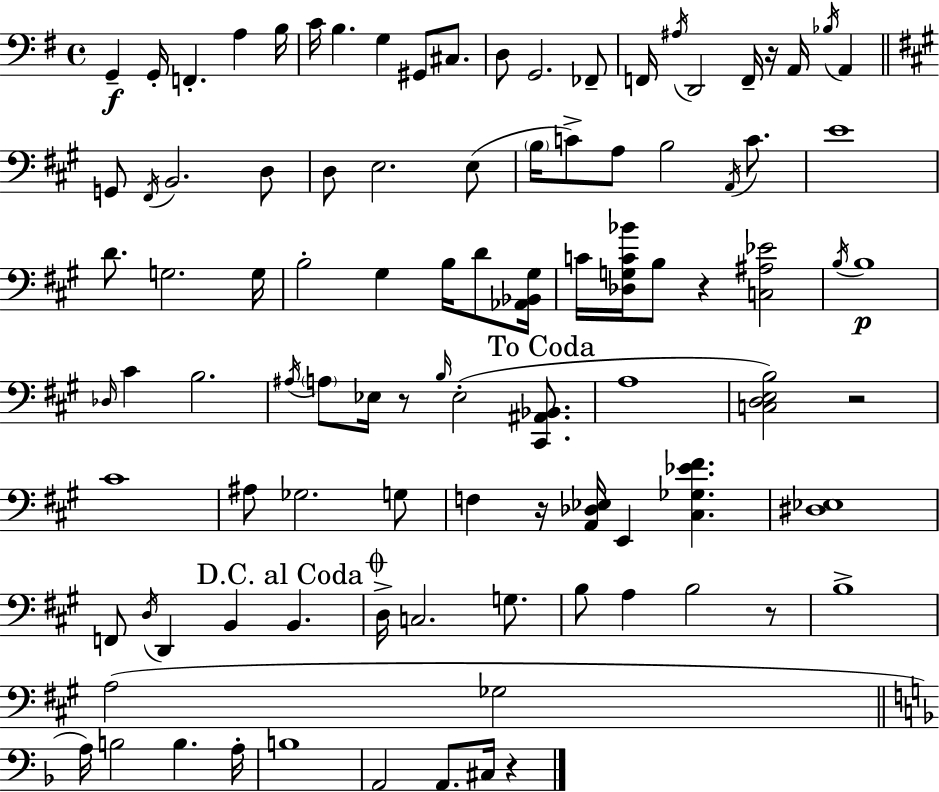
X:1
T:
M:C
L:1/8
K:Em clef=bass
!f!!tenuto!G,,2 .G,,/2 .=F,,3 A,2 B,/2 | C/2 B,3 G,2 ^G,, ^C,3/2 | D, G,,6 !tenuto!_F,, | =F,,/2 {/^A,/2} D,,4 !tenuto!=F,,/2 z/2 =A,,/2 {/_B,/2} =A,,2 ||
K:A clef=bass
=G,, {/F,,/2} B,,6 D, | D, E,6 (E, | B,/2 !accent!=C) A, B,4 {/A,,/2} =C3/2 | E8 |
D3/2 =G,6 =G,/2 | .B,4 G,2 B,/2 D [_A,,_B,,G,]/2 | =C/2 [_D,=G,=C_B]/2 =B, z2 [=C,^A,_E]4 | {/B,/2} !p!B,8 |
{_D,/2} C2 B,6 | {/^A,/2} =A, _E,/2 z {B,/2} (._E,4 [C,,^A,,_B,,]3/2 "^To Coda"| A,8 | [=C,D,E,B,]4) z4 |
C8 | ^A, _G,6 =G, | =F,2 z/2 [A,,_D,_E,]/2 =E,,2 [C,_G,_E^F]3 | [^D,_E,]8 |
=F,, {/D,/2} D,,2 B,,2 B,,3 "^D.C. al Coda"| !coda!!accent!D,/2 =C,6 =G,3/2 | B, A,2 B,4 z | !accent!B,8 |
(A,4 _G,4 ||
K:Dm clef=bass
A,/2) =B,4 =B,3 .A,/2 | =B,8 | A,,4 A,,3/2 ^C,/2 z2 |]